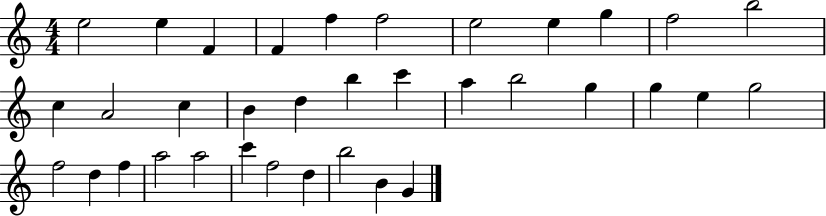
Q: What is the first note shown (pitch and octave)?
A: E5